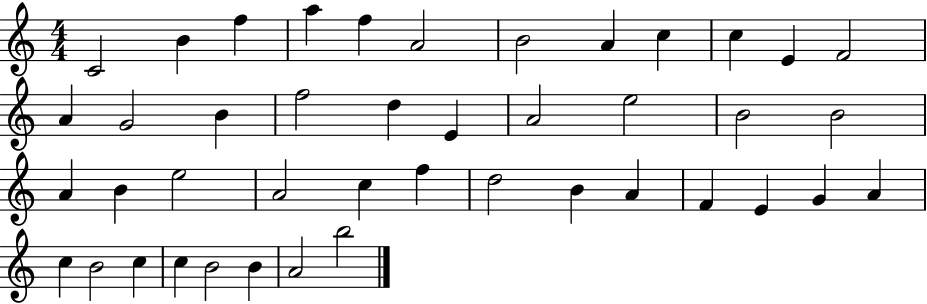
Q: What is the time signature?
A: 4/4